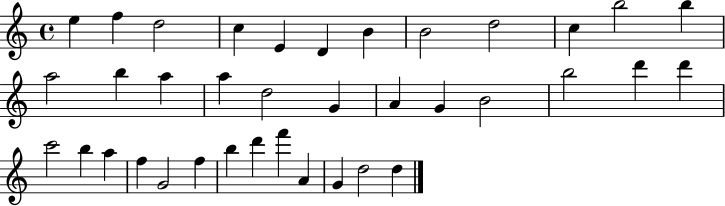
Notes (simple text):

E5/q F5/q D5/h C5/q E4/q D4/q B4/q B4/h D5/h C5/q B5/h B5/q A5/h B5/q A5/q A5/q D5/h G4/q A4/q G4/q B4/h B5/h D6/q D6/q C6/h B5/q A5/q F5/q G4/h F5/q B5/q D6/q F6/q A4/q G4/q D5/h D5/q